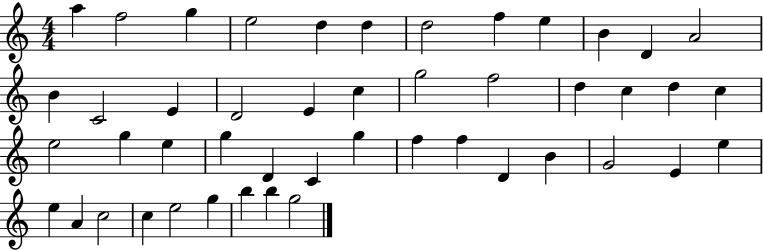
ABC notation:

X:1
T:
M:4/4
L:1/8
K:C
a2 f4 g2 | e4 d2 d2 | d4 f2 e2 | B2 D2 A4 |
B2 C4 E2 | D4 E2 c2 | g4 f4 | d2 c2 d2 c2 |
e4 g2 e2 | g2 D2 C2 g2 | f2 f2 D2 B2 | G4 E2 e2 |
e2 A2 c4 | c2 e4 g2 | b2 b2 g4 |]